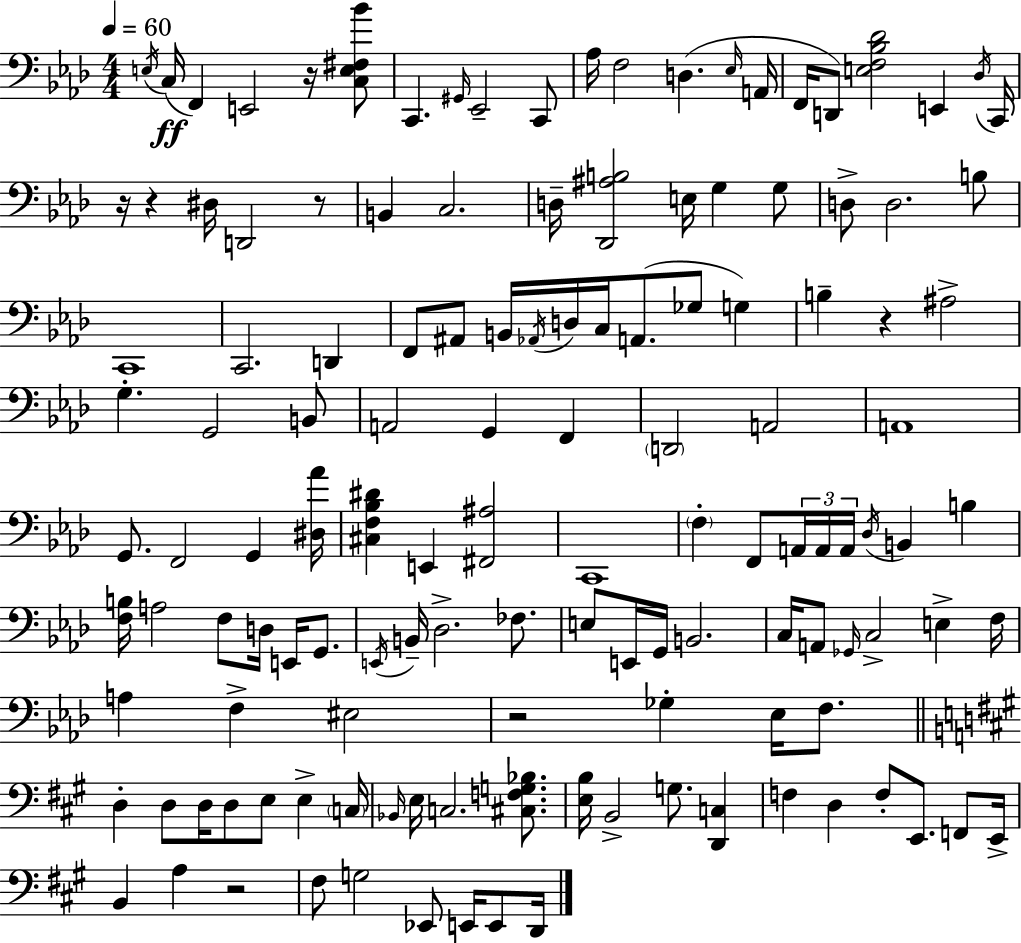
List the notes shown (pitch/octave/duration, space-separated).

{E3/s} C3/s F2/q E2/h R/s [C3,E3,F#3,Bb4]/e C2/q. {G#2/s} Eb2/h C2/e Ab3/s F3/h D3/q. {Eb3/s} A2/s F2/s D2/e [E3,F3,Bb3,Db4]/h E2/q {Db3/s} C2/s R/s R/q D#3/s D2/h R/e B2/q C3/h. D3/s [Db2,A#3,B3]/h E3/s G3/q G3/e D3/e D3/h. B3/e C2/w C2/h. D2/q F2/e A#2/e B2/s {Ab2/s} D3/s C3/s A2/e. Gb3/e G3/q B3/q R/q A#3/h G3/q. G2/h B2/e A2/h G2/q F2/q D2/h A2/h A2/w G2/e. F2/h G2/q [D#3,Ab4]/s [C#3,F3,Bb3,D#4]/q E2/q [F#2,A#3]/h C2/w F3/q F2/e 3(A2/s A2/s A2/s) {Db3/s} B2/q B3/q [F3,B3]/s A3/h F3/e D3/s E2/s G2/e. {E2/s} B2/s Db3/h. Fb3/e. E3/e E2/s G2/s B2/h. C3/s A2/e {Gb2/s} C3/h E3/q F3/s A3/q F3/q E#3/h R/h Gb3/q Eb3/s F3/e. D3/q D3/e D3/s D3/e E3/e E3/q C3/s {Bb2/s} E3/s C3/h. [C#3,F3,G3,Bb3]/e. [E3,B3]/s B2/h G3/e. [D2,C3]/q F3/q D3/q F3/e E2/e. F2/e E2/s B2/q A3/q R/h F#3/e G3/h Eb2/e E2/s E2/e D2/s